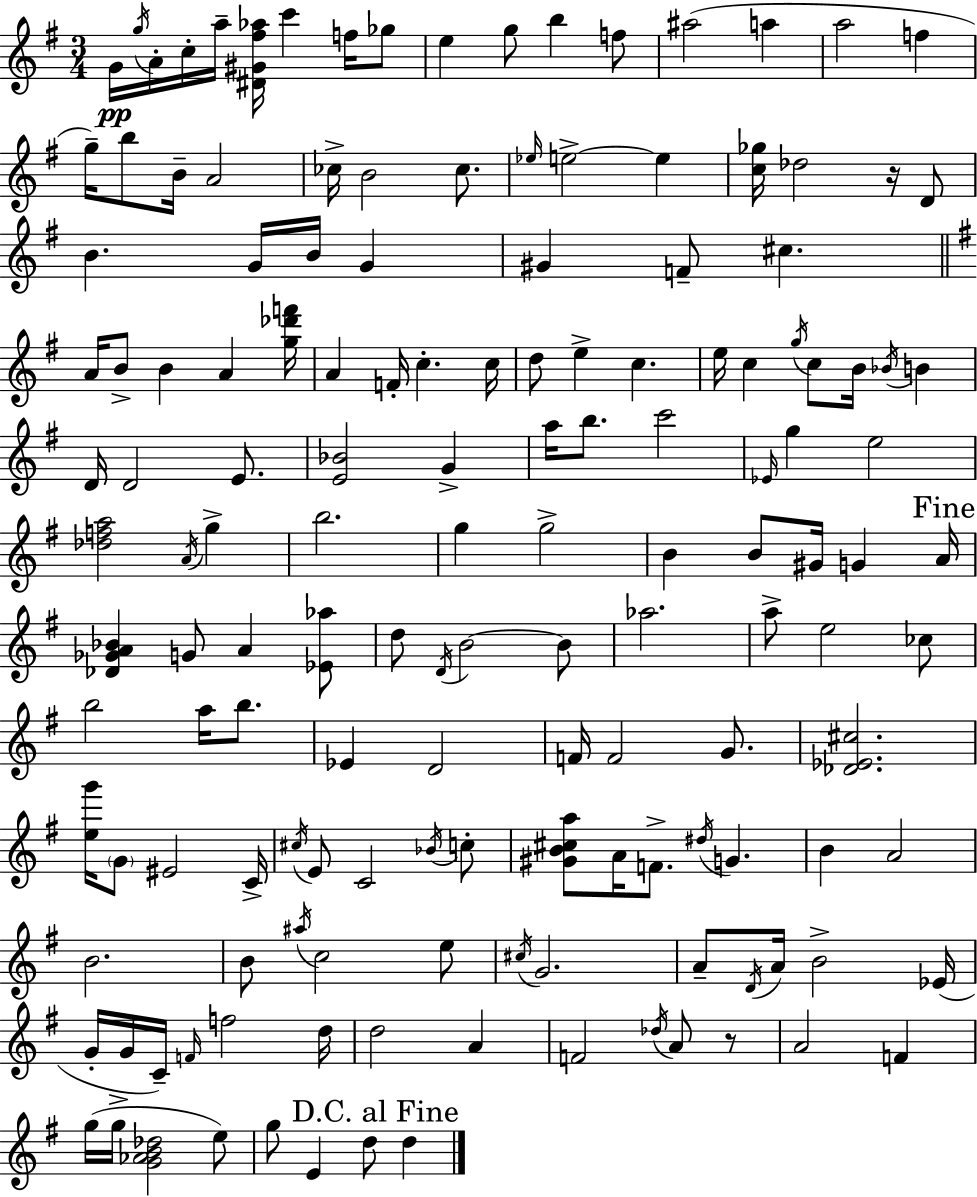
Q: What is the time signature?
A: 3/4